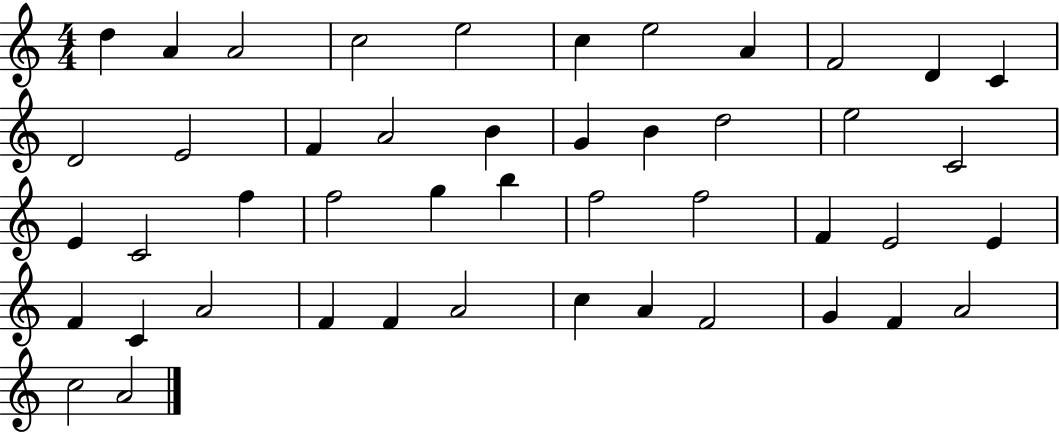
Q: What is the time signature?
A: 4/4